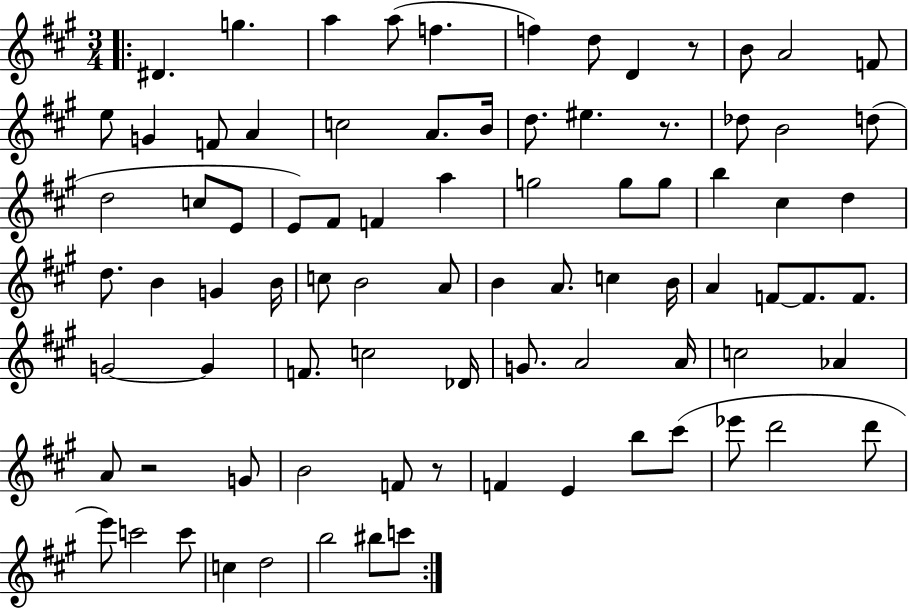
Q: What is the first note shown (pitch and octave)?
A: D#4